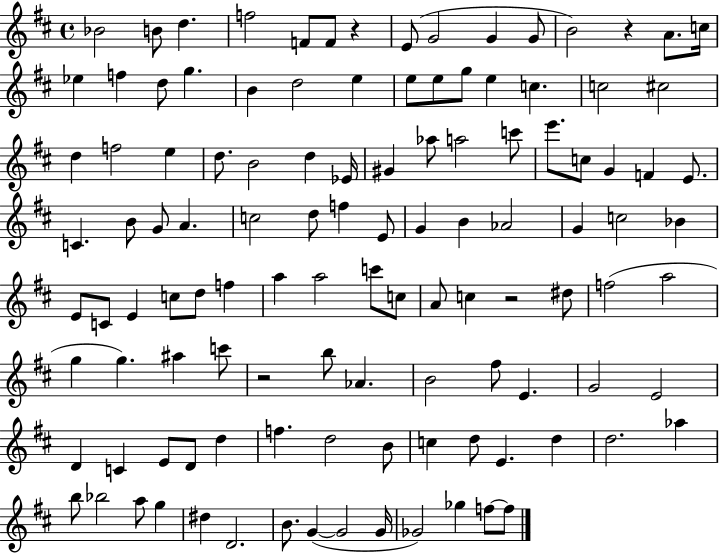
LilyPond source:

{
  \clef treble
  \time 4/4
  \defaultTimeSignature
  \key d \major
  bes'2 b'8 d''4. | f''2 f'8 f'8 r4 | e'8( g'2 g'4 g'8 | b'2) r4 a'8. c''16 | \break ees''4 f''4 d''8 g''4. | b'4 d''2 e''4 | e''8 e''8 g''8 e''4 c''4. | c''2 cis''2 | \break d''4 f''2 e''4 | d''8. b'2 d''4 ees'16 | gis'4 aes''8 a''2 c'''8 | e'''8. c''8 g'4 f'4 e'8. | \break c'4. b'8 g'8 a'4. | c''2 d''8 f''4 e'8 | g'4 b'4 aes'2 | g'4 c''2 bes'4 | \break e'8 c'8 e'4 c''8 d''8 f''4 | a''4 a''2 c'''8 c''8 | a'8 c''4 r2 dis''8 | f''2( a''2 | \break g''4 g''4.) ais''4 c'''8 | r2 b''8 aes'4. | b'2 fis''8 e'4. | g'2 e'2 | \break d'4 c'4 e'8 d'8 d''4 | f''4. d''2 b'8 | c''4 d''8 e'4. d''4 | d''2. aes''4 | \break b''8 bes''2 a''8 g''4 | dis''4 d'2. | b'8. g'4~( g'2 g'16 | ges'2) ges''4 f''8~ f''8 | \break \bar "|."
}